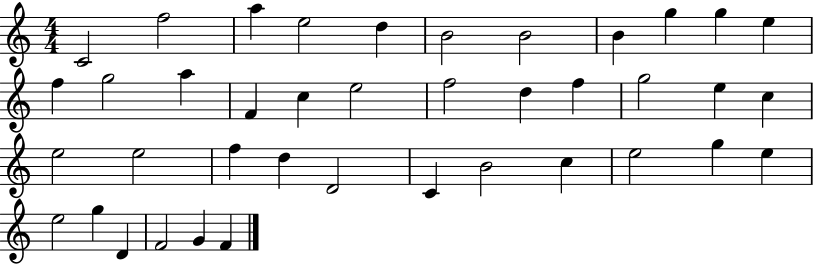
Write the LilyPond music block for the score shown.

{
  \clef treble
  \numericTimeSignature
  \time 4/4
  \key c \major
  c'2 f''2 | a''4 e''2 d''4 | b'2 b'2 | b'4 g''4 g''4 e''4 | \break f''4 g''2 a''4 | f'4 c''4 e''2 | f''2 d''4 f''4 | g''2 e''4 c''4 | \break e''2 e''2 | f''4 d''4 d'2 | c'4 b'2 c''4 | e''2 g''4 e''4 | \break e''2 g''4 d'4 | f'2 g'4 f'4 | \bar "|."
}